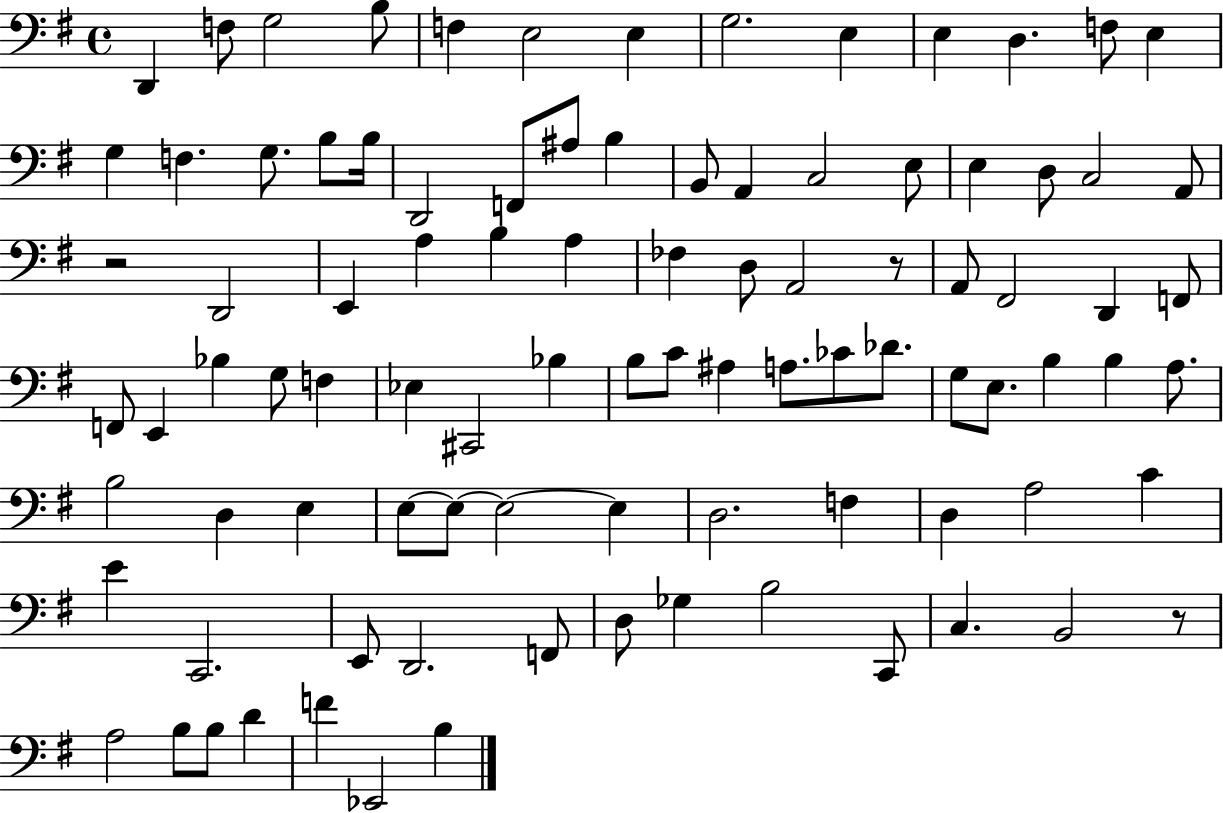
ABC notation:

X:1
T:
M:C
L:1/8
K:G clef=bass
D,,2 =F, G,4 B, | =F,2 E,4 E,2 | G,6 E,2 | E,2 D,3 =F, E,2 |
G,2 =F,3 G,3/2 B, B,/2 | D,,4 =F,, ^A, B,2 | B,, A,,2 C,4 E, | E,2 D, C,4 A,, |
z4 D,,4 | E,,2 A,2 B,2 A,2 | _F,2 D, A,,4 z | A,, F,,4 D,,2 =F,, |
=F,, E,,2 _B,2 G, =F,2 | _E,2 ^C,,4 _B,2 | B, C ^A,2 =A,3/2 _C _D3/2 | G, E,3/2 B,2 B,2 A,3/2 |
B,4 D,2 E,2 | E,- E,- E,4- E,2 | D,6 =F,2 | D,2 A,4 C2 |
E2 C,,6 | E,, D,,6 =F,, | D, _G,2 B,4 C,, | C,3 B,,4 z |
A,4 B, B, D2 | =F2 _E,,4 B,2 |]